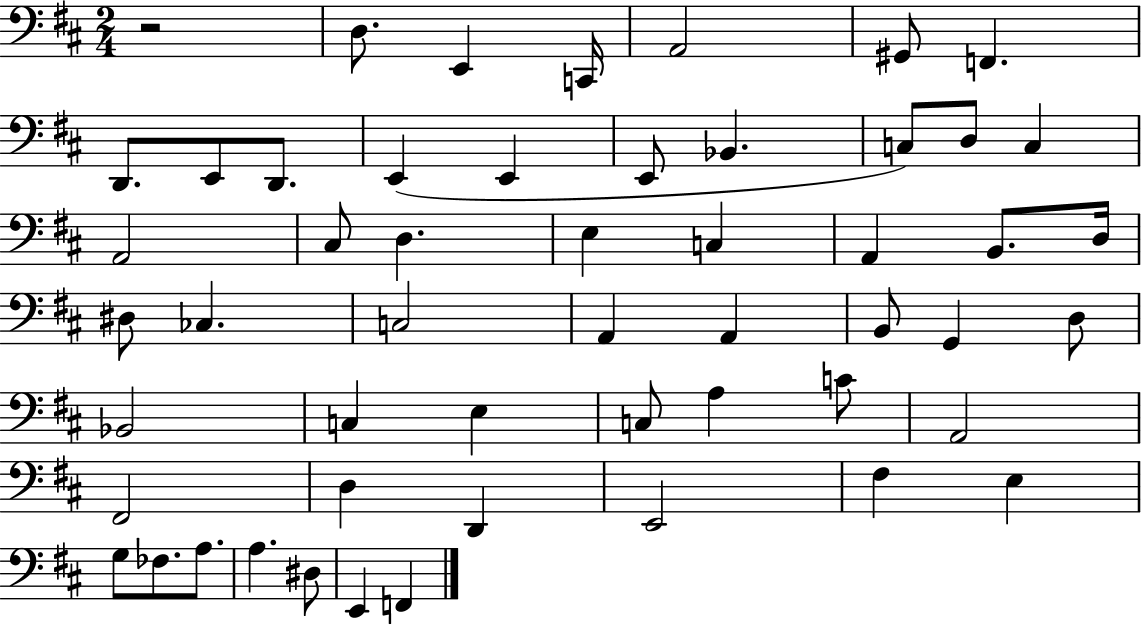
R/h D3/e. E2/q C2/s A2/h G#2/e F2/q. D2/e. E2/e D2/e. E2/q E2/q E2/e Bb2/q. C3/e D3/e C3/q A2/h C#3/e D3/q. E3/q C3/q A2/q B2/e. D3/s D#3/e Cb3/q. C3/h A2/q A2/q B2/e G2/q D3/e Bb2/h C3/q E3/q C3/e A3/q C4/e A2/h F#2/h D3/q D2/q E2/h F#3/q E3/q G3/e Fb3/e. A3/e. A3/q. D#3/e E2/q F2/q